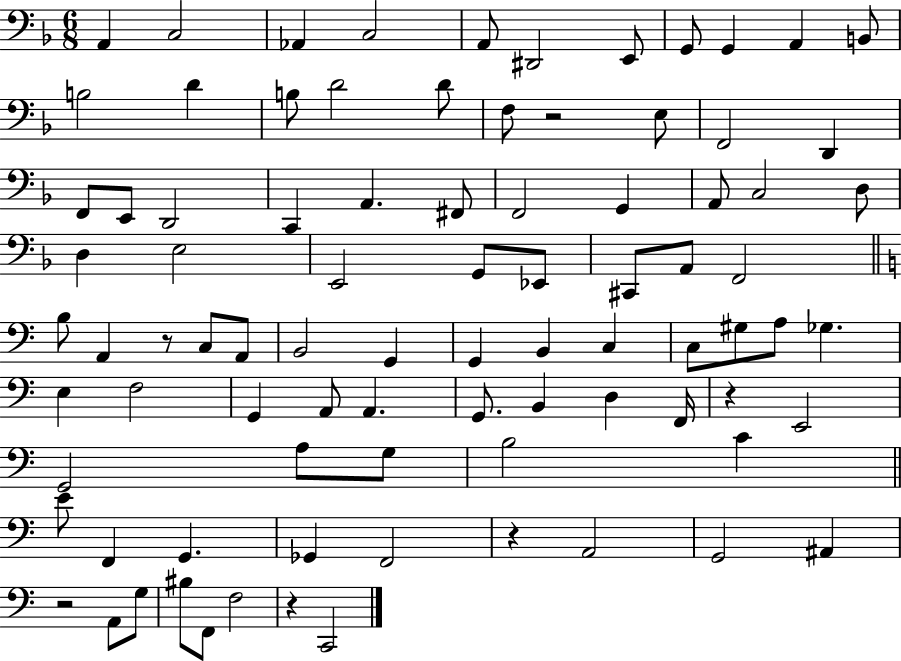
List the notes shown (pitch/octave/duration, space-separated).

A2/q C3/h Ab2/q C3/h A2/e D#2/h E2/e G2/e G2/q A2/q B2/e B3/h D4/q B3/e D4/h D4/e F3/e R/h E3/e F2/h D2/q F2/e E2/e D2/h C2/q A2/q. F#2/e F2/h G2/q A2/e C3/h D3/e D3/q E3/h E2/h G2/e Eb2/e C#2/e A2/e F2/h B3/e A2/q R/e C3/e A2/e B2/h G2/q G2/q B2/q C3/q C3/e G#3/e A3/e Gb3/q. E3/q F3/h G2/q A2/e A2/q. G2/e. B2/q D3/q F2/s R/q E2/h G2/h A3/e G3/e B3/h C4/q E4/e F2/q G2/q. Gb2/q F2/h R/q A2/h G2/h A#2/q R/h A2/e G3/e B#3/e F2/e F3/h R/q C2/h